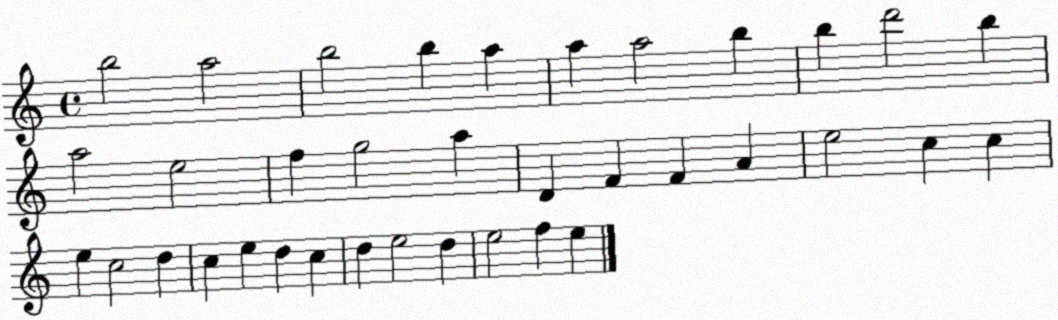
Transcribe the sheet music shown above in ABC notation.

X:1
T:
M:C
L:1/8
K:C
b4 a4 | b4 b2 a2 | a2 a4 b2 | b2 d'4 b2 |
a4 e4 | f2 g4 a2 | D2 F2 F2 A2 | e4 c2 c2 |
e2 c4 d2 | c2 e2 d2 c2 | d2 e4 d2 | e4 f2 e2 |]